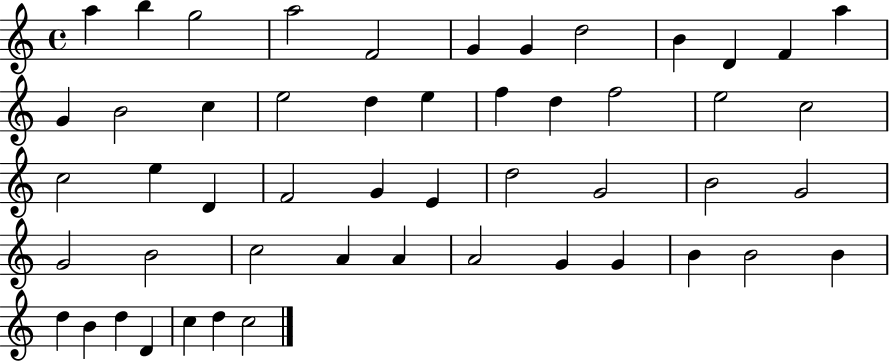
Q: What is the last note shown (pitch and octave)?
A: C5